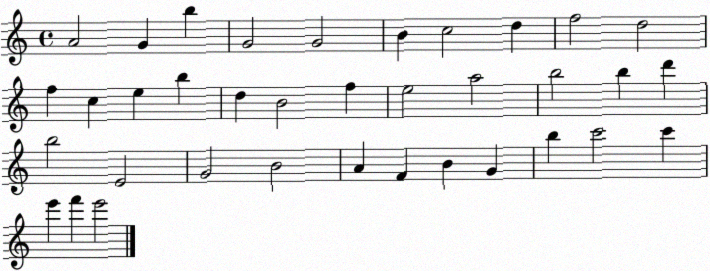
X:1
T:
M:C
L:1/8
K:C
A4 G2 b2 | G4 G4 | B2 c4 d2 | f4 d4 |
f2 c2 e2 b2 | d2 B4 f2 | e4 a4 | b4 b2 d'2 |
b4 E4 | G4 B4 | A2 F2 B2 G2 | b2 c'4 c'2 |
e'2 f'2 e'4 |]